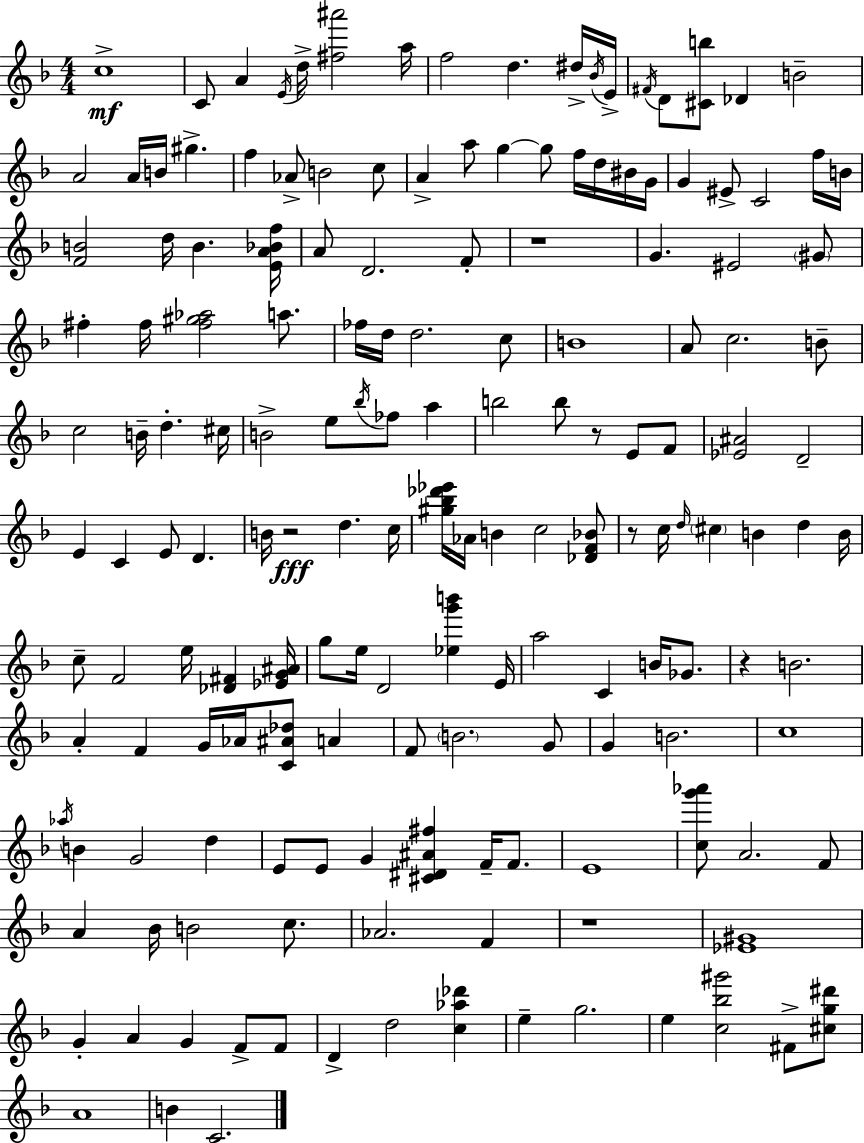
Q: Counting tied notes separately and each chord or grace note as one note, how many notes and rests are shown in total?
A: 164